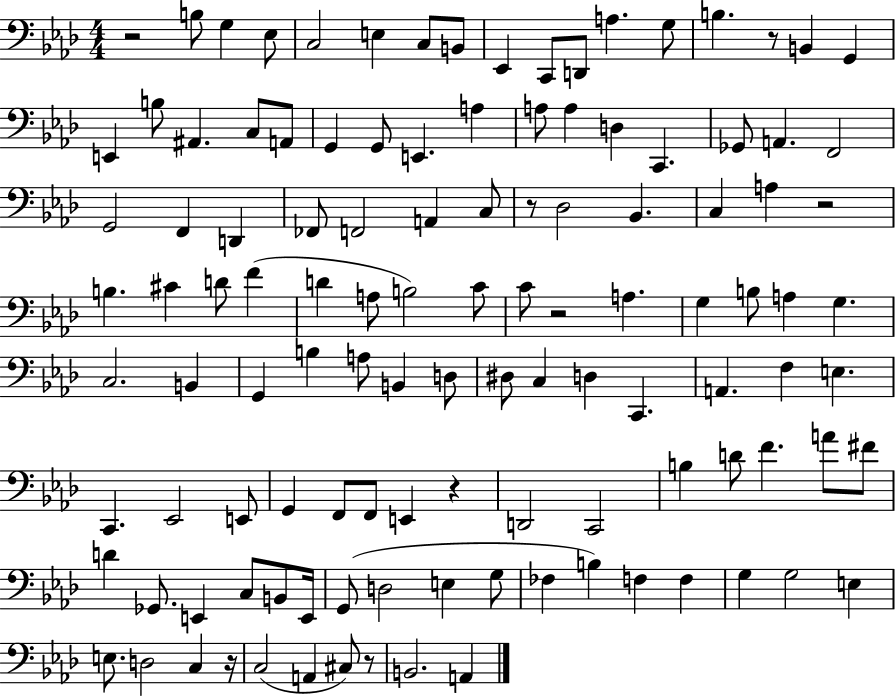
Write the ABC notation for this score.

X:1
T:
M:4/4
L:1/8
K:Ab clef=bass
z4 =B, G,2 E, | C,4 =E,2 C, =B,, | E,,2 C,, =D,, =A,3 G, | =B,3 z =B,,2 G,,2 |
=E,,2 =B, ^A,,3 C, =A,, | G,,2 G,, =E,,3 =A,2 | =A, =A,2 =D,2 C,,3 | _G,, =A,,3 F,,4 |
G,,4 F,,2 =D,,2 | _F,, =F,,4 =A,,2 C, | z D,4 B,,3 | C,2 =A,2 z4 |
=B,3 ^C2 =D (F2 | =D2 =A, =B,4) C | C z4 =A,3 | G,2 =B, =A,2 G,3 |
C,6 =B,,2 | G,,2 =B,2 =A, =B,,2 =D, | ^D, C,2 =D,2 C,,3 | =A,,3 F,2 =E,3 |
C,,3 E,,4 =E,, | G,,2 F,, F,, =E,,2 z2 | =D,,4 C,,4 | =B,2 =D F3 =A ^F |
=D2 _G,,3/2 =E,,2 C, =B,, =E,,/2 | (G,, =D,4 =E,2 G, | _F,2 =B,2) =F,2 =F,2 | G,2 G,4 =E,2 |
=E,3/2 =D,4 C,2 z/2 | (C,4 =A,,2 ^C,) z | =B,,6 =A,,2 |]